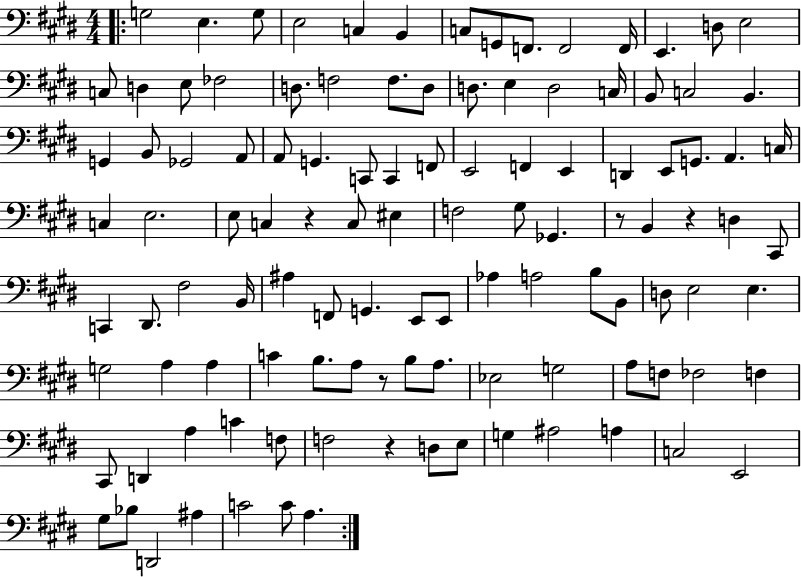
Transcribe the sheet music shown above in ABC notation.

X:1
T:
M:4/4
L:1/8
K:E clef=bass
|: =G,4 E,3 =G, | E,4 =C,2 B,,2 | =C, =G,, =F,,3/2 =F,,4 =F,,/2 | E,,3 =D, E,4 |
=C, =D,2 E, _F,4 | =D,3/2 =F,4 =F,3/2 =D, | =D,3/2 E,2 =D,4 =C,/2 | B,, =C,4 B,,3 |
=G,,2 B,, _G,,4 A,, | A,, =G,,3 =C,, =C,,2 =F,, | E,,4 =F,,2 E,,2 | =D,,2 E,, =G,,3/2 A,,3 =C,/2 |
=C,2 E,6 | E, =C,2 z2 =C, ^E,2 | =F,4 G, _G,,3 | z B,,2 z2 =D,2 C,, |
=C,,2 D,,3/2 F,4 B,,/2 | ^A,2 =F,, =G,,3 E,, E,, | _A,2 =A,4 B, B,, | =D, E,4 E,3 |
=G,4 A,2 A,2 | =C2 B,3/2 A, z B, A,3/2 | _E,4 =G,4 | A, =F, _F,4 =F,2 |
C,, =D,,2 A,2 =C2 =F, | =F,4 z2 =D, E, | =G,2 ^A,4 =A,2 | =C,4 E,,4 |
G, _B, =D,,4 ^A,2 | =C4 =C A,3 :|